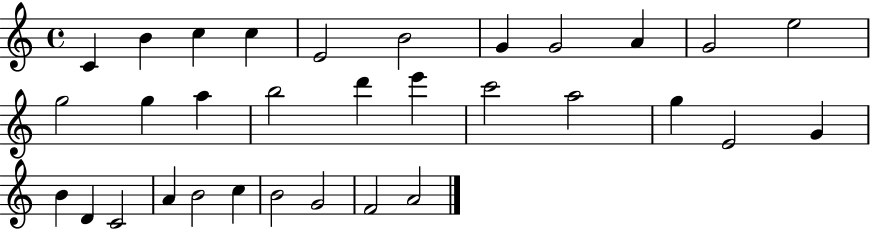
{
  \clef treble
  \time 4/4
  \defaultTimeSignature
  \key c \major
  c'4 b'4 c''4 c''4 | e'2 b'2 | g'4 g'2 a'4 | g'2 e''2 | \break g''2 g''4 a''4 | b''2 d'''4 e'''4 | c'''2 a''2 | g''4 e'2 g'4 | \break b'4 d'4 c'2 | a'4 b'2 c''4 | b'2 g'2 | f'2 a'2 | \break \bar "|."
}